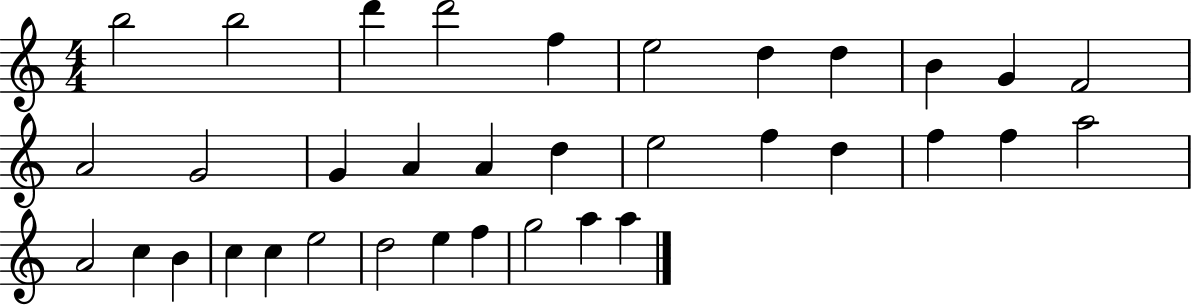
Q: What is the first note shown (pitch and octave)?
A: B5